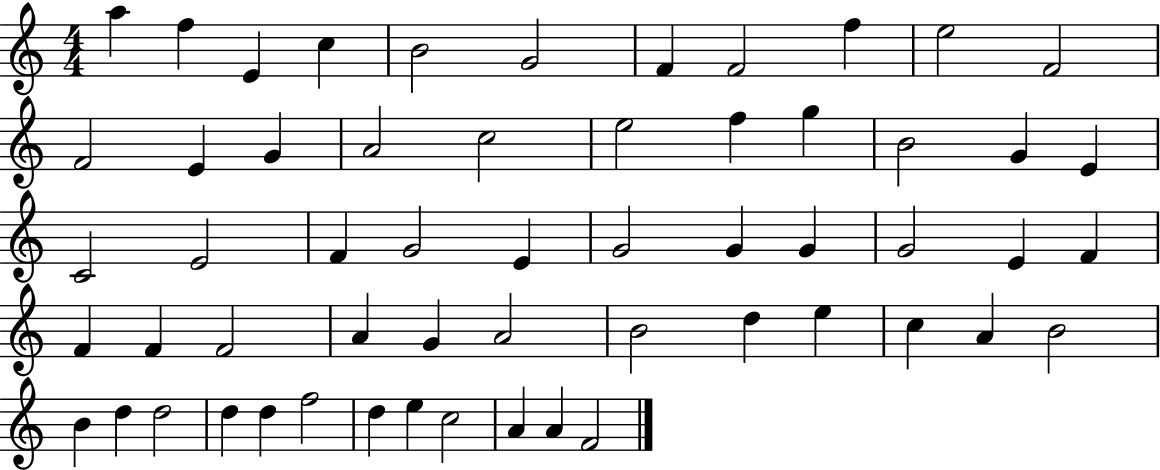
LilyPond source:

{
  \clef treble
  \numericTimeSignature
  \time 4/4
  \key c \major
  a''4 f''4 e'4 c''4 | b'2 g'2 | f'4 f'2 f''4 | e''2 f'2 | \break f'2 e'4 g'4 | a'2 c''2 | e''2 f''4 g''4 | b'2 g'4 e'4 | \break c'2 e'2 | f'4 g'2 e'4 | g'2 g'4 g'4 | g'2 e'4 f'4 | \break f'4 f'4 f'2 | a'4 g'4 a'2 | b'2 d''4 e''4 | c''4 a'4 b'2 | \break b'4 d''4 d''2 | d''4 d''4 f''2 | d''4 e''4 c''2 | a'4 a'4 f'2 | \break \bar "|."
}